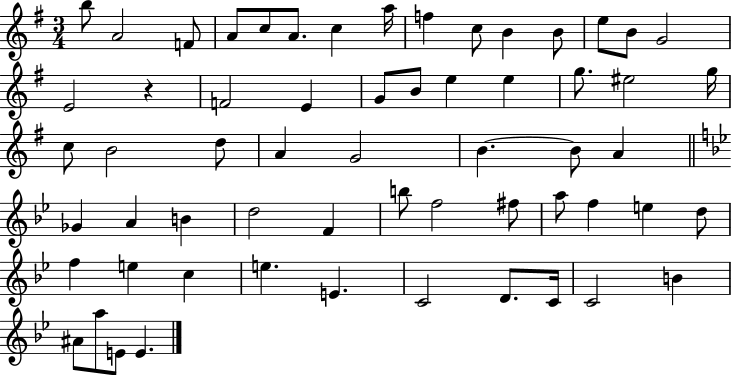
{
  \clef treble
  \numericTimeSignature
  \time 3/4
  \key g \major
  b''8 a'2 f'8 | a'8 c''8 a'8. c''4 a''16 | f''4 c''8 b'4 b'8 | e''8 b'8 g'2 | \break e'2 r4 | f'2 e'4 | g'8 b'8 e''4 e''4 | g''8. eis''2 g''16 | \break c''8 b'2 d''8 | a'4 g'2 | b'4.~ b'8 a'4 | \bar "||" \break \key bes \major ges'4 a'4 b'4 | d''2 f'4 | b''8 f''2 fis''8 | a''8 f''4 e''4 d''8 | \break f''4 e''4 c''4 | e''4. e'4. | c'2 d'8. c'16 | c'2 b'4 | \break ais'8 a''8 e'8 e'4. | \bar "|."
}